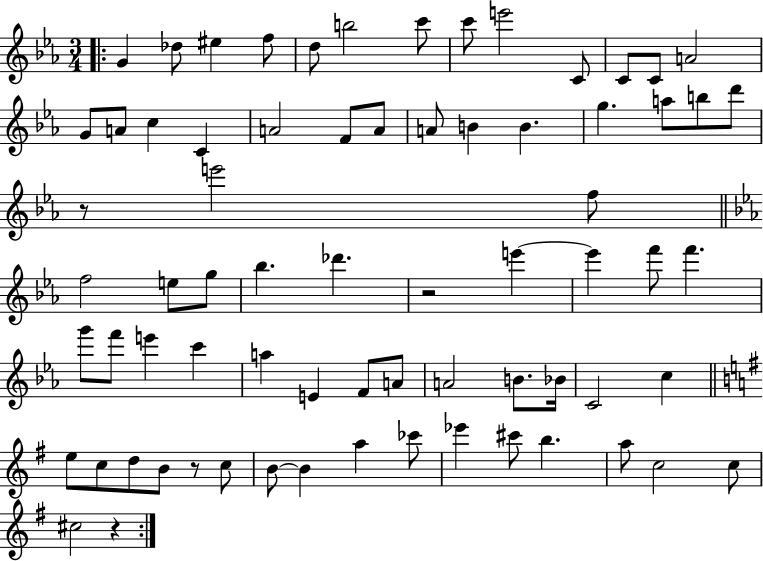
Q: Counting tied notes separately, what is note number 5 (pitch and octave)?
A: D5